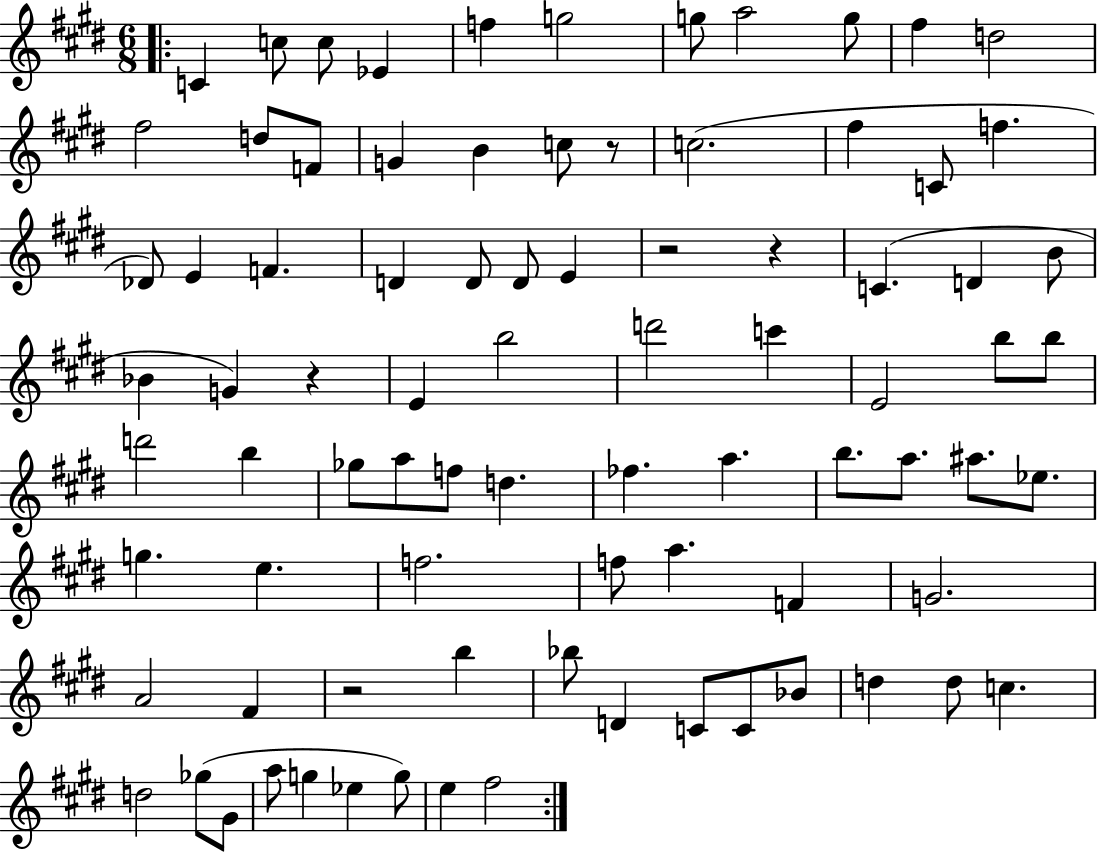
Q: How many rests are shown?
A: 5